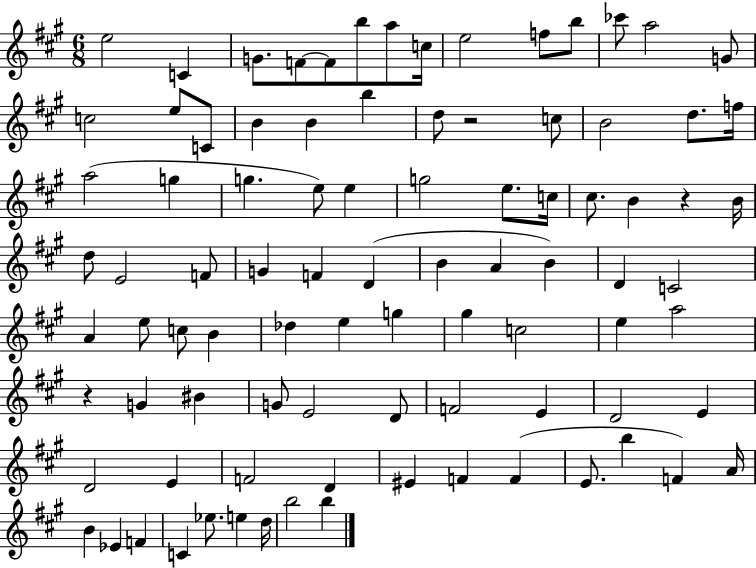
{
  \clef treble
  \numericTimeSignature
  \time 6/8
  \key a \major
  e''2 c'4 | g'8. f'8~ f'8 b''8 a''8 c''16 | e''2 f''8 b''8 | ces'''8 a''2 g'8 | \break c''2 e''8 c'8 | b'4 b'4 b''4 | d''8 r2 c''8 | b'2 d''8. f''16 | \break a''2( g''4 | g''4. e''8) e''4 | g''2 e''8. c''16 | cis''8. b'4 r4 b'16 | \break d''8 e'2 f'8 | g'4 f'4 d'4( | b'4 a'4 b'4) | d'4 c'2 | \break a'4 e''8 c''8 b'4 | des''4 e''4 g''4 | gis''4 c''2 | e''4 a''2 | \break r4 g'4 bis'4 | g'8 e'2 d'8 | f'2 e'4 | d'2 e'4 | \break d'2 e'4 | f'2 d'4 | eis'4 f'4 f'4( | e'8. b''4 f'4) a'16 | \break b'4 ees'4 f'4 | c'4 ees''8. e''4 d''16 | b''2 b''4 | \bar "|."
}